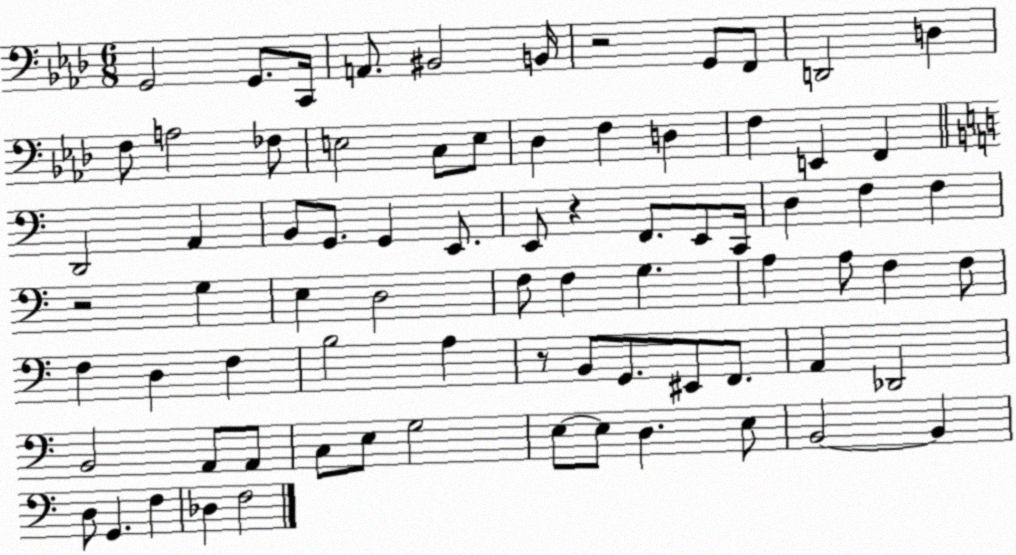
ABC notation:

X:1
T:
M:6/8
L:1/8
K:Ab clef=bass
G,,4 G,,3/2 C,,/2 | =A,,3/2 ^B,,4 =B,,/2 | z4 G,, F,, | =D,,4 =D,2 |
F, =A,4 _F, | =E,4 C, =E, | D,2 F,2 =D,2 | F,2 =E,,2 F,,2 ||
K:C clef=bass
D,,4 A,,2 | B,, G,,3/2 G,,2 E,,3/2 | E,, z2 F,,3/2 E,, C,,/2 | D,2 F,2 F,2 |
z4 G,2 | E,2 D,4 | F, F,2 G,3 | A,2 A, F,2 F, |
F,2 D,2 F,2 | B,4 A,2 | z B,, G,,3/2 ^E,, F,,3/2 | A,,2 _D,,4 |
B,,4 A,, A,, | C, E, G,4 | E,- E, D,3 E, | B,,4- B,,2 |
D, G,,3 F,2 | _D,2 F,4 |]